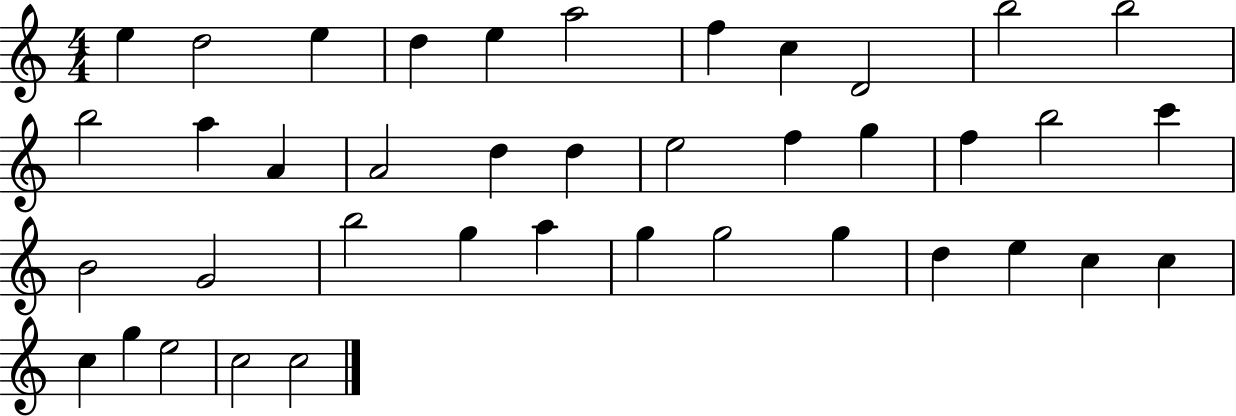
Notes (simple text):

E5/q D5/h E5/q D5/q E5/q A5/h F5/q C5/q D4/h B5/h B5/h B5/h A5/q A4/q A4/h D5/q D5/q E5/h F5/q G5/q F5/q B5/h C6/q B4/h G4/h B5/h G5/q A5/q G5/q G5/h G5/q D5/q E5/q C5/q C5/q C5/q G5/q E5/h C5/h C5/h